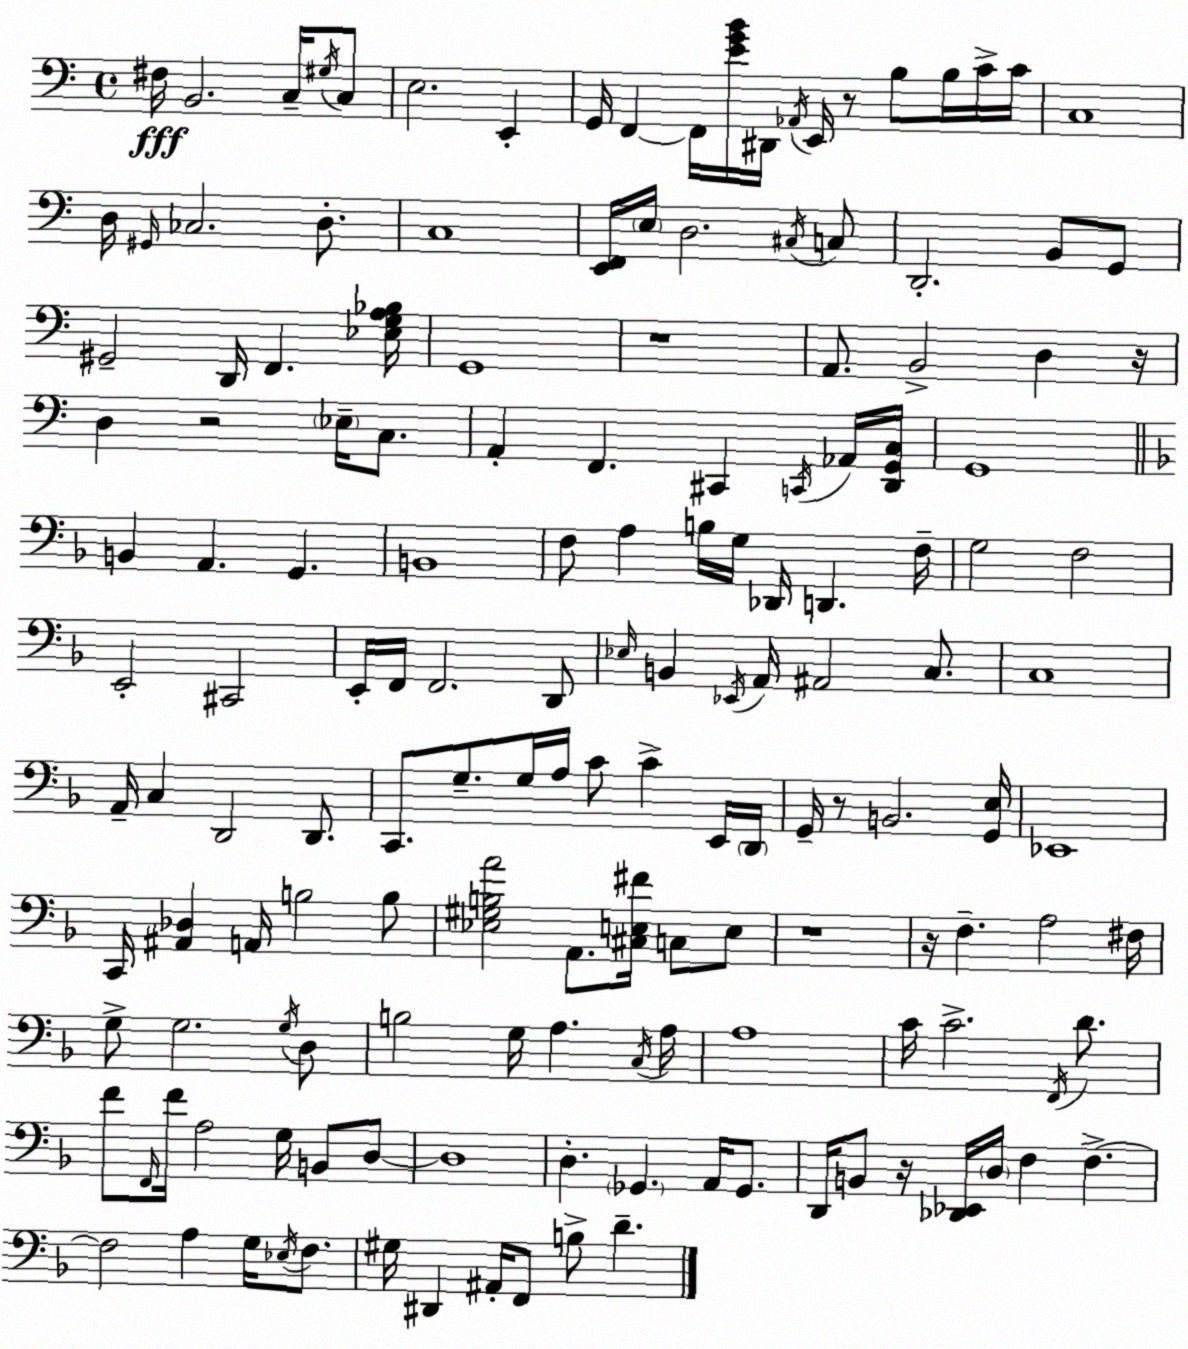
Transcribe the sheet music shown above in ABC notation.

X:1
T:
M:C
L:1/8
K:C clef=bass
!fff!^F,/2 B,,6 !tenuto!C,/2 {/^G,/2} C, | E,6 .E,,2 | G,,/2 F,,2- F,,/2 [EGB]/2 ^D,,/2 {/_A,,/2} E,,/2 z B, B,/2 !accent!C/2 C/2 | C,8 |
D,/2 {^G,,/2} _C,6 .D,3/2 | C,8 | [E,,F,,]/2 E,/2 D,6 {/^C,/2} =C, | .D,,6 B,, G,, |
!tenuto!^G,,4 D,,/2 F,,3 [_E,=G,A,_B,]/2 | G,,8 | z8 | A,,3/2 !accent!B,,4 D,2 z/2 |
D,2 z4 !tenuto!_E,/2 C,3/2 | .A,,2 F,,3 ^C,,2 {/=C,,/2} _A,,/2 [D,,G,,=C,]/2 | G,,8 ||
K:Dm clef=bass
=B,,2 A,,3 G,,3 | =B,,8 | F, A,2 =B,/2 G,/2 _D,,/2 =D,,3 !tenuto!F,/2 | G,4 F,4 |
.E,,4 ^C,,4 | .E,,/2 F,,/2 F,,6 D,, | {_E,/2} =B,,2 {/_E,,/2} A,,/2 ^A,,4 C,3/2 | C,8 |
!tenuto!A,,/2 C,2 D,,4 D,,3/2 | C,,3/2 !tenuto!G,3/2 G,/2 A,/2 C !accent!C2 E,,/2 D,,/2 | !tenuto!G,,/2 z =B,,6 [G,,E,]/2 | _E,,8 |
C,,/2 [^A,,_D,]2 =A,,/2 =B,4 =B, | [_E,^G,=B,A]4 A,,3/2 [^C,=E,^F]/2 =C, =E, | z8 | z/2 !tenuto!F,3 A,4 ^F,/2 |
!accent!G, G,6 {/G,/2} D, | =B,4 G,/2 A,3 {/C,/2} A,/2 | A,8 | C/2 !accent!C6 {/F,,/2} D3/2 |
F {F,,/2} F/2 A,4 G,/2 =B,, D,- | D,8 | .D,3 _G,,3 A,,/2 _G,,3/2 | D,,/2 =B,, z/2 [_D,,_E,,]/2 =D,/2 F,2 !accent!F,3- |
F,4 A,2 G,/2 {/_E,/2} F,3/2 | ^G,/2 ^D,,2 .^A,,/2 F,, !accent!=B, !tenuto!=D3 |]